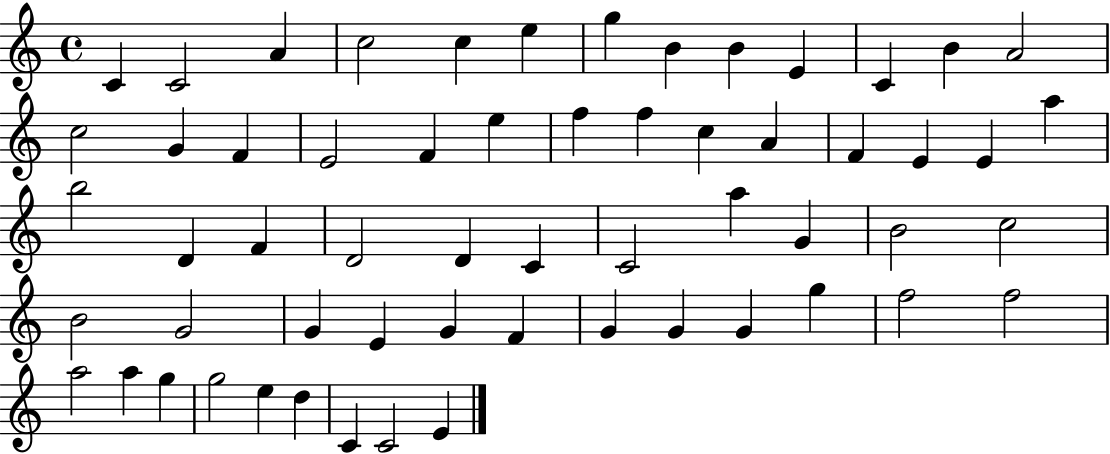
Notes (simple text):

C4/q C4/h A4/q C5/h C5/q E5/q G5/q B4/q B4/q E4/q C4/q B4/q A4/h C5/h G4/q F4/q E4/h F4/q E5/q F5/q F5/q C5/q A4/q F4/q E4/q E4/q A5/q B5/h D4/q F4/q D4/h D4/q C4/q C4/h A5/q G4/q B4/h C5/h B4/h G4/h G4/q E4/q G4/q F4/q G4/q G4/q G4/q G5/q F5/h F5/h A5/h A5/q G5/q G5/h E5/q D5/q C4/q C4/h E4/q